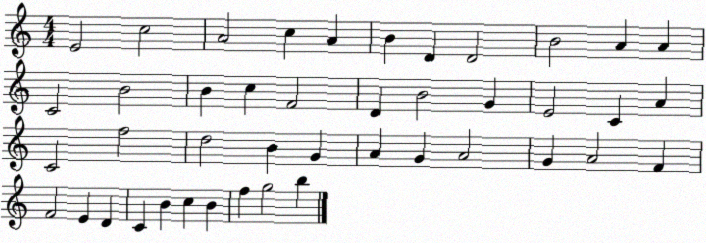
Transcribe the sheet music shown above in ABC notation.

X:1
T:
M:4/4
L:1/8
K:C
E4 c4 | A4 c2 A2 | B2 D2 D4 | B4 A2 A2 |
C4 B4 | B2 c2 F4 | D2 B4 G2 | E4 C2 A2 |
C4 f4 | d4 B2 G2 | A2 G2 A4 | G2 A4 F2 |
F4 E2 D2 | C2 B2 c2 B2 | f2 g4 b2 |]